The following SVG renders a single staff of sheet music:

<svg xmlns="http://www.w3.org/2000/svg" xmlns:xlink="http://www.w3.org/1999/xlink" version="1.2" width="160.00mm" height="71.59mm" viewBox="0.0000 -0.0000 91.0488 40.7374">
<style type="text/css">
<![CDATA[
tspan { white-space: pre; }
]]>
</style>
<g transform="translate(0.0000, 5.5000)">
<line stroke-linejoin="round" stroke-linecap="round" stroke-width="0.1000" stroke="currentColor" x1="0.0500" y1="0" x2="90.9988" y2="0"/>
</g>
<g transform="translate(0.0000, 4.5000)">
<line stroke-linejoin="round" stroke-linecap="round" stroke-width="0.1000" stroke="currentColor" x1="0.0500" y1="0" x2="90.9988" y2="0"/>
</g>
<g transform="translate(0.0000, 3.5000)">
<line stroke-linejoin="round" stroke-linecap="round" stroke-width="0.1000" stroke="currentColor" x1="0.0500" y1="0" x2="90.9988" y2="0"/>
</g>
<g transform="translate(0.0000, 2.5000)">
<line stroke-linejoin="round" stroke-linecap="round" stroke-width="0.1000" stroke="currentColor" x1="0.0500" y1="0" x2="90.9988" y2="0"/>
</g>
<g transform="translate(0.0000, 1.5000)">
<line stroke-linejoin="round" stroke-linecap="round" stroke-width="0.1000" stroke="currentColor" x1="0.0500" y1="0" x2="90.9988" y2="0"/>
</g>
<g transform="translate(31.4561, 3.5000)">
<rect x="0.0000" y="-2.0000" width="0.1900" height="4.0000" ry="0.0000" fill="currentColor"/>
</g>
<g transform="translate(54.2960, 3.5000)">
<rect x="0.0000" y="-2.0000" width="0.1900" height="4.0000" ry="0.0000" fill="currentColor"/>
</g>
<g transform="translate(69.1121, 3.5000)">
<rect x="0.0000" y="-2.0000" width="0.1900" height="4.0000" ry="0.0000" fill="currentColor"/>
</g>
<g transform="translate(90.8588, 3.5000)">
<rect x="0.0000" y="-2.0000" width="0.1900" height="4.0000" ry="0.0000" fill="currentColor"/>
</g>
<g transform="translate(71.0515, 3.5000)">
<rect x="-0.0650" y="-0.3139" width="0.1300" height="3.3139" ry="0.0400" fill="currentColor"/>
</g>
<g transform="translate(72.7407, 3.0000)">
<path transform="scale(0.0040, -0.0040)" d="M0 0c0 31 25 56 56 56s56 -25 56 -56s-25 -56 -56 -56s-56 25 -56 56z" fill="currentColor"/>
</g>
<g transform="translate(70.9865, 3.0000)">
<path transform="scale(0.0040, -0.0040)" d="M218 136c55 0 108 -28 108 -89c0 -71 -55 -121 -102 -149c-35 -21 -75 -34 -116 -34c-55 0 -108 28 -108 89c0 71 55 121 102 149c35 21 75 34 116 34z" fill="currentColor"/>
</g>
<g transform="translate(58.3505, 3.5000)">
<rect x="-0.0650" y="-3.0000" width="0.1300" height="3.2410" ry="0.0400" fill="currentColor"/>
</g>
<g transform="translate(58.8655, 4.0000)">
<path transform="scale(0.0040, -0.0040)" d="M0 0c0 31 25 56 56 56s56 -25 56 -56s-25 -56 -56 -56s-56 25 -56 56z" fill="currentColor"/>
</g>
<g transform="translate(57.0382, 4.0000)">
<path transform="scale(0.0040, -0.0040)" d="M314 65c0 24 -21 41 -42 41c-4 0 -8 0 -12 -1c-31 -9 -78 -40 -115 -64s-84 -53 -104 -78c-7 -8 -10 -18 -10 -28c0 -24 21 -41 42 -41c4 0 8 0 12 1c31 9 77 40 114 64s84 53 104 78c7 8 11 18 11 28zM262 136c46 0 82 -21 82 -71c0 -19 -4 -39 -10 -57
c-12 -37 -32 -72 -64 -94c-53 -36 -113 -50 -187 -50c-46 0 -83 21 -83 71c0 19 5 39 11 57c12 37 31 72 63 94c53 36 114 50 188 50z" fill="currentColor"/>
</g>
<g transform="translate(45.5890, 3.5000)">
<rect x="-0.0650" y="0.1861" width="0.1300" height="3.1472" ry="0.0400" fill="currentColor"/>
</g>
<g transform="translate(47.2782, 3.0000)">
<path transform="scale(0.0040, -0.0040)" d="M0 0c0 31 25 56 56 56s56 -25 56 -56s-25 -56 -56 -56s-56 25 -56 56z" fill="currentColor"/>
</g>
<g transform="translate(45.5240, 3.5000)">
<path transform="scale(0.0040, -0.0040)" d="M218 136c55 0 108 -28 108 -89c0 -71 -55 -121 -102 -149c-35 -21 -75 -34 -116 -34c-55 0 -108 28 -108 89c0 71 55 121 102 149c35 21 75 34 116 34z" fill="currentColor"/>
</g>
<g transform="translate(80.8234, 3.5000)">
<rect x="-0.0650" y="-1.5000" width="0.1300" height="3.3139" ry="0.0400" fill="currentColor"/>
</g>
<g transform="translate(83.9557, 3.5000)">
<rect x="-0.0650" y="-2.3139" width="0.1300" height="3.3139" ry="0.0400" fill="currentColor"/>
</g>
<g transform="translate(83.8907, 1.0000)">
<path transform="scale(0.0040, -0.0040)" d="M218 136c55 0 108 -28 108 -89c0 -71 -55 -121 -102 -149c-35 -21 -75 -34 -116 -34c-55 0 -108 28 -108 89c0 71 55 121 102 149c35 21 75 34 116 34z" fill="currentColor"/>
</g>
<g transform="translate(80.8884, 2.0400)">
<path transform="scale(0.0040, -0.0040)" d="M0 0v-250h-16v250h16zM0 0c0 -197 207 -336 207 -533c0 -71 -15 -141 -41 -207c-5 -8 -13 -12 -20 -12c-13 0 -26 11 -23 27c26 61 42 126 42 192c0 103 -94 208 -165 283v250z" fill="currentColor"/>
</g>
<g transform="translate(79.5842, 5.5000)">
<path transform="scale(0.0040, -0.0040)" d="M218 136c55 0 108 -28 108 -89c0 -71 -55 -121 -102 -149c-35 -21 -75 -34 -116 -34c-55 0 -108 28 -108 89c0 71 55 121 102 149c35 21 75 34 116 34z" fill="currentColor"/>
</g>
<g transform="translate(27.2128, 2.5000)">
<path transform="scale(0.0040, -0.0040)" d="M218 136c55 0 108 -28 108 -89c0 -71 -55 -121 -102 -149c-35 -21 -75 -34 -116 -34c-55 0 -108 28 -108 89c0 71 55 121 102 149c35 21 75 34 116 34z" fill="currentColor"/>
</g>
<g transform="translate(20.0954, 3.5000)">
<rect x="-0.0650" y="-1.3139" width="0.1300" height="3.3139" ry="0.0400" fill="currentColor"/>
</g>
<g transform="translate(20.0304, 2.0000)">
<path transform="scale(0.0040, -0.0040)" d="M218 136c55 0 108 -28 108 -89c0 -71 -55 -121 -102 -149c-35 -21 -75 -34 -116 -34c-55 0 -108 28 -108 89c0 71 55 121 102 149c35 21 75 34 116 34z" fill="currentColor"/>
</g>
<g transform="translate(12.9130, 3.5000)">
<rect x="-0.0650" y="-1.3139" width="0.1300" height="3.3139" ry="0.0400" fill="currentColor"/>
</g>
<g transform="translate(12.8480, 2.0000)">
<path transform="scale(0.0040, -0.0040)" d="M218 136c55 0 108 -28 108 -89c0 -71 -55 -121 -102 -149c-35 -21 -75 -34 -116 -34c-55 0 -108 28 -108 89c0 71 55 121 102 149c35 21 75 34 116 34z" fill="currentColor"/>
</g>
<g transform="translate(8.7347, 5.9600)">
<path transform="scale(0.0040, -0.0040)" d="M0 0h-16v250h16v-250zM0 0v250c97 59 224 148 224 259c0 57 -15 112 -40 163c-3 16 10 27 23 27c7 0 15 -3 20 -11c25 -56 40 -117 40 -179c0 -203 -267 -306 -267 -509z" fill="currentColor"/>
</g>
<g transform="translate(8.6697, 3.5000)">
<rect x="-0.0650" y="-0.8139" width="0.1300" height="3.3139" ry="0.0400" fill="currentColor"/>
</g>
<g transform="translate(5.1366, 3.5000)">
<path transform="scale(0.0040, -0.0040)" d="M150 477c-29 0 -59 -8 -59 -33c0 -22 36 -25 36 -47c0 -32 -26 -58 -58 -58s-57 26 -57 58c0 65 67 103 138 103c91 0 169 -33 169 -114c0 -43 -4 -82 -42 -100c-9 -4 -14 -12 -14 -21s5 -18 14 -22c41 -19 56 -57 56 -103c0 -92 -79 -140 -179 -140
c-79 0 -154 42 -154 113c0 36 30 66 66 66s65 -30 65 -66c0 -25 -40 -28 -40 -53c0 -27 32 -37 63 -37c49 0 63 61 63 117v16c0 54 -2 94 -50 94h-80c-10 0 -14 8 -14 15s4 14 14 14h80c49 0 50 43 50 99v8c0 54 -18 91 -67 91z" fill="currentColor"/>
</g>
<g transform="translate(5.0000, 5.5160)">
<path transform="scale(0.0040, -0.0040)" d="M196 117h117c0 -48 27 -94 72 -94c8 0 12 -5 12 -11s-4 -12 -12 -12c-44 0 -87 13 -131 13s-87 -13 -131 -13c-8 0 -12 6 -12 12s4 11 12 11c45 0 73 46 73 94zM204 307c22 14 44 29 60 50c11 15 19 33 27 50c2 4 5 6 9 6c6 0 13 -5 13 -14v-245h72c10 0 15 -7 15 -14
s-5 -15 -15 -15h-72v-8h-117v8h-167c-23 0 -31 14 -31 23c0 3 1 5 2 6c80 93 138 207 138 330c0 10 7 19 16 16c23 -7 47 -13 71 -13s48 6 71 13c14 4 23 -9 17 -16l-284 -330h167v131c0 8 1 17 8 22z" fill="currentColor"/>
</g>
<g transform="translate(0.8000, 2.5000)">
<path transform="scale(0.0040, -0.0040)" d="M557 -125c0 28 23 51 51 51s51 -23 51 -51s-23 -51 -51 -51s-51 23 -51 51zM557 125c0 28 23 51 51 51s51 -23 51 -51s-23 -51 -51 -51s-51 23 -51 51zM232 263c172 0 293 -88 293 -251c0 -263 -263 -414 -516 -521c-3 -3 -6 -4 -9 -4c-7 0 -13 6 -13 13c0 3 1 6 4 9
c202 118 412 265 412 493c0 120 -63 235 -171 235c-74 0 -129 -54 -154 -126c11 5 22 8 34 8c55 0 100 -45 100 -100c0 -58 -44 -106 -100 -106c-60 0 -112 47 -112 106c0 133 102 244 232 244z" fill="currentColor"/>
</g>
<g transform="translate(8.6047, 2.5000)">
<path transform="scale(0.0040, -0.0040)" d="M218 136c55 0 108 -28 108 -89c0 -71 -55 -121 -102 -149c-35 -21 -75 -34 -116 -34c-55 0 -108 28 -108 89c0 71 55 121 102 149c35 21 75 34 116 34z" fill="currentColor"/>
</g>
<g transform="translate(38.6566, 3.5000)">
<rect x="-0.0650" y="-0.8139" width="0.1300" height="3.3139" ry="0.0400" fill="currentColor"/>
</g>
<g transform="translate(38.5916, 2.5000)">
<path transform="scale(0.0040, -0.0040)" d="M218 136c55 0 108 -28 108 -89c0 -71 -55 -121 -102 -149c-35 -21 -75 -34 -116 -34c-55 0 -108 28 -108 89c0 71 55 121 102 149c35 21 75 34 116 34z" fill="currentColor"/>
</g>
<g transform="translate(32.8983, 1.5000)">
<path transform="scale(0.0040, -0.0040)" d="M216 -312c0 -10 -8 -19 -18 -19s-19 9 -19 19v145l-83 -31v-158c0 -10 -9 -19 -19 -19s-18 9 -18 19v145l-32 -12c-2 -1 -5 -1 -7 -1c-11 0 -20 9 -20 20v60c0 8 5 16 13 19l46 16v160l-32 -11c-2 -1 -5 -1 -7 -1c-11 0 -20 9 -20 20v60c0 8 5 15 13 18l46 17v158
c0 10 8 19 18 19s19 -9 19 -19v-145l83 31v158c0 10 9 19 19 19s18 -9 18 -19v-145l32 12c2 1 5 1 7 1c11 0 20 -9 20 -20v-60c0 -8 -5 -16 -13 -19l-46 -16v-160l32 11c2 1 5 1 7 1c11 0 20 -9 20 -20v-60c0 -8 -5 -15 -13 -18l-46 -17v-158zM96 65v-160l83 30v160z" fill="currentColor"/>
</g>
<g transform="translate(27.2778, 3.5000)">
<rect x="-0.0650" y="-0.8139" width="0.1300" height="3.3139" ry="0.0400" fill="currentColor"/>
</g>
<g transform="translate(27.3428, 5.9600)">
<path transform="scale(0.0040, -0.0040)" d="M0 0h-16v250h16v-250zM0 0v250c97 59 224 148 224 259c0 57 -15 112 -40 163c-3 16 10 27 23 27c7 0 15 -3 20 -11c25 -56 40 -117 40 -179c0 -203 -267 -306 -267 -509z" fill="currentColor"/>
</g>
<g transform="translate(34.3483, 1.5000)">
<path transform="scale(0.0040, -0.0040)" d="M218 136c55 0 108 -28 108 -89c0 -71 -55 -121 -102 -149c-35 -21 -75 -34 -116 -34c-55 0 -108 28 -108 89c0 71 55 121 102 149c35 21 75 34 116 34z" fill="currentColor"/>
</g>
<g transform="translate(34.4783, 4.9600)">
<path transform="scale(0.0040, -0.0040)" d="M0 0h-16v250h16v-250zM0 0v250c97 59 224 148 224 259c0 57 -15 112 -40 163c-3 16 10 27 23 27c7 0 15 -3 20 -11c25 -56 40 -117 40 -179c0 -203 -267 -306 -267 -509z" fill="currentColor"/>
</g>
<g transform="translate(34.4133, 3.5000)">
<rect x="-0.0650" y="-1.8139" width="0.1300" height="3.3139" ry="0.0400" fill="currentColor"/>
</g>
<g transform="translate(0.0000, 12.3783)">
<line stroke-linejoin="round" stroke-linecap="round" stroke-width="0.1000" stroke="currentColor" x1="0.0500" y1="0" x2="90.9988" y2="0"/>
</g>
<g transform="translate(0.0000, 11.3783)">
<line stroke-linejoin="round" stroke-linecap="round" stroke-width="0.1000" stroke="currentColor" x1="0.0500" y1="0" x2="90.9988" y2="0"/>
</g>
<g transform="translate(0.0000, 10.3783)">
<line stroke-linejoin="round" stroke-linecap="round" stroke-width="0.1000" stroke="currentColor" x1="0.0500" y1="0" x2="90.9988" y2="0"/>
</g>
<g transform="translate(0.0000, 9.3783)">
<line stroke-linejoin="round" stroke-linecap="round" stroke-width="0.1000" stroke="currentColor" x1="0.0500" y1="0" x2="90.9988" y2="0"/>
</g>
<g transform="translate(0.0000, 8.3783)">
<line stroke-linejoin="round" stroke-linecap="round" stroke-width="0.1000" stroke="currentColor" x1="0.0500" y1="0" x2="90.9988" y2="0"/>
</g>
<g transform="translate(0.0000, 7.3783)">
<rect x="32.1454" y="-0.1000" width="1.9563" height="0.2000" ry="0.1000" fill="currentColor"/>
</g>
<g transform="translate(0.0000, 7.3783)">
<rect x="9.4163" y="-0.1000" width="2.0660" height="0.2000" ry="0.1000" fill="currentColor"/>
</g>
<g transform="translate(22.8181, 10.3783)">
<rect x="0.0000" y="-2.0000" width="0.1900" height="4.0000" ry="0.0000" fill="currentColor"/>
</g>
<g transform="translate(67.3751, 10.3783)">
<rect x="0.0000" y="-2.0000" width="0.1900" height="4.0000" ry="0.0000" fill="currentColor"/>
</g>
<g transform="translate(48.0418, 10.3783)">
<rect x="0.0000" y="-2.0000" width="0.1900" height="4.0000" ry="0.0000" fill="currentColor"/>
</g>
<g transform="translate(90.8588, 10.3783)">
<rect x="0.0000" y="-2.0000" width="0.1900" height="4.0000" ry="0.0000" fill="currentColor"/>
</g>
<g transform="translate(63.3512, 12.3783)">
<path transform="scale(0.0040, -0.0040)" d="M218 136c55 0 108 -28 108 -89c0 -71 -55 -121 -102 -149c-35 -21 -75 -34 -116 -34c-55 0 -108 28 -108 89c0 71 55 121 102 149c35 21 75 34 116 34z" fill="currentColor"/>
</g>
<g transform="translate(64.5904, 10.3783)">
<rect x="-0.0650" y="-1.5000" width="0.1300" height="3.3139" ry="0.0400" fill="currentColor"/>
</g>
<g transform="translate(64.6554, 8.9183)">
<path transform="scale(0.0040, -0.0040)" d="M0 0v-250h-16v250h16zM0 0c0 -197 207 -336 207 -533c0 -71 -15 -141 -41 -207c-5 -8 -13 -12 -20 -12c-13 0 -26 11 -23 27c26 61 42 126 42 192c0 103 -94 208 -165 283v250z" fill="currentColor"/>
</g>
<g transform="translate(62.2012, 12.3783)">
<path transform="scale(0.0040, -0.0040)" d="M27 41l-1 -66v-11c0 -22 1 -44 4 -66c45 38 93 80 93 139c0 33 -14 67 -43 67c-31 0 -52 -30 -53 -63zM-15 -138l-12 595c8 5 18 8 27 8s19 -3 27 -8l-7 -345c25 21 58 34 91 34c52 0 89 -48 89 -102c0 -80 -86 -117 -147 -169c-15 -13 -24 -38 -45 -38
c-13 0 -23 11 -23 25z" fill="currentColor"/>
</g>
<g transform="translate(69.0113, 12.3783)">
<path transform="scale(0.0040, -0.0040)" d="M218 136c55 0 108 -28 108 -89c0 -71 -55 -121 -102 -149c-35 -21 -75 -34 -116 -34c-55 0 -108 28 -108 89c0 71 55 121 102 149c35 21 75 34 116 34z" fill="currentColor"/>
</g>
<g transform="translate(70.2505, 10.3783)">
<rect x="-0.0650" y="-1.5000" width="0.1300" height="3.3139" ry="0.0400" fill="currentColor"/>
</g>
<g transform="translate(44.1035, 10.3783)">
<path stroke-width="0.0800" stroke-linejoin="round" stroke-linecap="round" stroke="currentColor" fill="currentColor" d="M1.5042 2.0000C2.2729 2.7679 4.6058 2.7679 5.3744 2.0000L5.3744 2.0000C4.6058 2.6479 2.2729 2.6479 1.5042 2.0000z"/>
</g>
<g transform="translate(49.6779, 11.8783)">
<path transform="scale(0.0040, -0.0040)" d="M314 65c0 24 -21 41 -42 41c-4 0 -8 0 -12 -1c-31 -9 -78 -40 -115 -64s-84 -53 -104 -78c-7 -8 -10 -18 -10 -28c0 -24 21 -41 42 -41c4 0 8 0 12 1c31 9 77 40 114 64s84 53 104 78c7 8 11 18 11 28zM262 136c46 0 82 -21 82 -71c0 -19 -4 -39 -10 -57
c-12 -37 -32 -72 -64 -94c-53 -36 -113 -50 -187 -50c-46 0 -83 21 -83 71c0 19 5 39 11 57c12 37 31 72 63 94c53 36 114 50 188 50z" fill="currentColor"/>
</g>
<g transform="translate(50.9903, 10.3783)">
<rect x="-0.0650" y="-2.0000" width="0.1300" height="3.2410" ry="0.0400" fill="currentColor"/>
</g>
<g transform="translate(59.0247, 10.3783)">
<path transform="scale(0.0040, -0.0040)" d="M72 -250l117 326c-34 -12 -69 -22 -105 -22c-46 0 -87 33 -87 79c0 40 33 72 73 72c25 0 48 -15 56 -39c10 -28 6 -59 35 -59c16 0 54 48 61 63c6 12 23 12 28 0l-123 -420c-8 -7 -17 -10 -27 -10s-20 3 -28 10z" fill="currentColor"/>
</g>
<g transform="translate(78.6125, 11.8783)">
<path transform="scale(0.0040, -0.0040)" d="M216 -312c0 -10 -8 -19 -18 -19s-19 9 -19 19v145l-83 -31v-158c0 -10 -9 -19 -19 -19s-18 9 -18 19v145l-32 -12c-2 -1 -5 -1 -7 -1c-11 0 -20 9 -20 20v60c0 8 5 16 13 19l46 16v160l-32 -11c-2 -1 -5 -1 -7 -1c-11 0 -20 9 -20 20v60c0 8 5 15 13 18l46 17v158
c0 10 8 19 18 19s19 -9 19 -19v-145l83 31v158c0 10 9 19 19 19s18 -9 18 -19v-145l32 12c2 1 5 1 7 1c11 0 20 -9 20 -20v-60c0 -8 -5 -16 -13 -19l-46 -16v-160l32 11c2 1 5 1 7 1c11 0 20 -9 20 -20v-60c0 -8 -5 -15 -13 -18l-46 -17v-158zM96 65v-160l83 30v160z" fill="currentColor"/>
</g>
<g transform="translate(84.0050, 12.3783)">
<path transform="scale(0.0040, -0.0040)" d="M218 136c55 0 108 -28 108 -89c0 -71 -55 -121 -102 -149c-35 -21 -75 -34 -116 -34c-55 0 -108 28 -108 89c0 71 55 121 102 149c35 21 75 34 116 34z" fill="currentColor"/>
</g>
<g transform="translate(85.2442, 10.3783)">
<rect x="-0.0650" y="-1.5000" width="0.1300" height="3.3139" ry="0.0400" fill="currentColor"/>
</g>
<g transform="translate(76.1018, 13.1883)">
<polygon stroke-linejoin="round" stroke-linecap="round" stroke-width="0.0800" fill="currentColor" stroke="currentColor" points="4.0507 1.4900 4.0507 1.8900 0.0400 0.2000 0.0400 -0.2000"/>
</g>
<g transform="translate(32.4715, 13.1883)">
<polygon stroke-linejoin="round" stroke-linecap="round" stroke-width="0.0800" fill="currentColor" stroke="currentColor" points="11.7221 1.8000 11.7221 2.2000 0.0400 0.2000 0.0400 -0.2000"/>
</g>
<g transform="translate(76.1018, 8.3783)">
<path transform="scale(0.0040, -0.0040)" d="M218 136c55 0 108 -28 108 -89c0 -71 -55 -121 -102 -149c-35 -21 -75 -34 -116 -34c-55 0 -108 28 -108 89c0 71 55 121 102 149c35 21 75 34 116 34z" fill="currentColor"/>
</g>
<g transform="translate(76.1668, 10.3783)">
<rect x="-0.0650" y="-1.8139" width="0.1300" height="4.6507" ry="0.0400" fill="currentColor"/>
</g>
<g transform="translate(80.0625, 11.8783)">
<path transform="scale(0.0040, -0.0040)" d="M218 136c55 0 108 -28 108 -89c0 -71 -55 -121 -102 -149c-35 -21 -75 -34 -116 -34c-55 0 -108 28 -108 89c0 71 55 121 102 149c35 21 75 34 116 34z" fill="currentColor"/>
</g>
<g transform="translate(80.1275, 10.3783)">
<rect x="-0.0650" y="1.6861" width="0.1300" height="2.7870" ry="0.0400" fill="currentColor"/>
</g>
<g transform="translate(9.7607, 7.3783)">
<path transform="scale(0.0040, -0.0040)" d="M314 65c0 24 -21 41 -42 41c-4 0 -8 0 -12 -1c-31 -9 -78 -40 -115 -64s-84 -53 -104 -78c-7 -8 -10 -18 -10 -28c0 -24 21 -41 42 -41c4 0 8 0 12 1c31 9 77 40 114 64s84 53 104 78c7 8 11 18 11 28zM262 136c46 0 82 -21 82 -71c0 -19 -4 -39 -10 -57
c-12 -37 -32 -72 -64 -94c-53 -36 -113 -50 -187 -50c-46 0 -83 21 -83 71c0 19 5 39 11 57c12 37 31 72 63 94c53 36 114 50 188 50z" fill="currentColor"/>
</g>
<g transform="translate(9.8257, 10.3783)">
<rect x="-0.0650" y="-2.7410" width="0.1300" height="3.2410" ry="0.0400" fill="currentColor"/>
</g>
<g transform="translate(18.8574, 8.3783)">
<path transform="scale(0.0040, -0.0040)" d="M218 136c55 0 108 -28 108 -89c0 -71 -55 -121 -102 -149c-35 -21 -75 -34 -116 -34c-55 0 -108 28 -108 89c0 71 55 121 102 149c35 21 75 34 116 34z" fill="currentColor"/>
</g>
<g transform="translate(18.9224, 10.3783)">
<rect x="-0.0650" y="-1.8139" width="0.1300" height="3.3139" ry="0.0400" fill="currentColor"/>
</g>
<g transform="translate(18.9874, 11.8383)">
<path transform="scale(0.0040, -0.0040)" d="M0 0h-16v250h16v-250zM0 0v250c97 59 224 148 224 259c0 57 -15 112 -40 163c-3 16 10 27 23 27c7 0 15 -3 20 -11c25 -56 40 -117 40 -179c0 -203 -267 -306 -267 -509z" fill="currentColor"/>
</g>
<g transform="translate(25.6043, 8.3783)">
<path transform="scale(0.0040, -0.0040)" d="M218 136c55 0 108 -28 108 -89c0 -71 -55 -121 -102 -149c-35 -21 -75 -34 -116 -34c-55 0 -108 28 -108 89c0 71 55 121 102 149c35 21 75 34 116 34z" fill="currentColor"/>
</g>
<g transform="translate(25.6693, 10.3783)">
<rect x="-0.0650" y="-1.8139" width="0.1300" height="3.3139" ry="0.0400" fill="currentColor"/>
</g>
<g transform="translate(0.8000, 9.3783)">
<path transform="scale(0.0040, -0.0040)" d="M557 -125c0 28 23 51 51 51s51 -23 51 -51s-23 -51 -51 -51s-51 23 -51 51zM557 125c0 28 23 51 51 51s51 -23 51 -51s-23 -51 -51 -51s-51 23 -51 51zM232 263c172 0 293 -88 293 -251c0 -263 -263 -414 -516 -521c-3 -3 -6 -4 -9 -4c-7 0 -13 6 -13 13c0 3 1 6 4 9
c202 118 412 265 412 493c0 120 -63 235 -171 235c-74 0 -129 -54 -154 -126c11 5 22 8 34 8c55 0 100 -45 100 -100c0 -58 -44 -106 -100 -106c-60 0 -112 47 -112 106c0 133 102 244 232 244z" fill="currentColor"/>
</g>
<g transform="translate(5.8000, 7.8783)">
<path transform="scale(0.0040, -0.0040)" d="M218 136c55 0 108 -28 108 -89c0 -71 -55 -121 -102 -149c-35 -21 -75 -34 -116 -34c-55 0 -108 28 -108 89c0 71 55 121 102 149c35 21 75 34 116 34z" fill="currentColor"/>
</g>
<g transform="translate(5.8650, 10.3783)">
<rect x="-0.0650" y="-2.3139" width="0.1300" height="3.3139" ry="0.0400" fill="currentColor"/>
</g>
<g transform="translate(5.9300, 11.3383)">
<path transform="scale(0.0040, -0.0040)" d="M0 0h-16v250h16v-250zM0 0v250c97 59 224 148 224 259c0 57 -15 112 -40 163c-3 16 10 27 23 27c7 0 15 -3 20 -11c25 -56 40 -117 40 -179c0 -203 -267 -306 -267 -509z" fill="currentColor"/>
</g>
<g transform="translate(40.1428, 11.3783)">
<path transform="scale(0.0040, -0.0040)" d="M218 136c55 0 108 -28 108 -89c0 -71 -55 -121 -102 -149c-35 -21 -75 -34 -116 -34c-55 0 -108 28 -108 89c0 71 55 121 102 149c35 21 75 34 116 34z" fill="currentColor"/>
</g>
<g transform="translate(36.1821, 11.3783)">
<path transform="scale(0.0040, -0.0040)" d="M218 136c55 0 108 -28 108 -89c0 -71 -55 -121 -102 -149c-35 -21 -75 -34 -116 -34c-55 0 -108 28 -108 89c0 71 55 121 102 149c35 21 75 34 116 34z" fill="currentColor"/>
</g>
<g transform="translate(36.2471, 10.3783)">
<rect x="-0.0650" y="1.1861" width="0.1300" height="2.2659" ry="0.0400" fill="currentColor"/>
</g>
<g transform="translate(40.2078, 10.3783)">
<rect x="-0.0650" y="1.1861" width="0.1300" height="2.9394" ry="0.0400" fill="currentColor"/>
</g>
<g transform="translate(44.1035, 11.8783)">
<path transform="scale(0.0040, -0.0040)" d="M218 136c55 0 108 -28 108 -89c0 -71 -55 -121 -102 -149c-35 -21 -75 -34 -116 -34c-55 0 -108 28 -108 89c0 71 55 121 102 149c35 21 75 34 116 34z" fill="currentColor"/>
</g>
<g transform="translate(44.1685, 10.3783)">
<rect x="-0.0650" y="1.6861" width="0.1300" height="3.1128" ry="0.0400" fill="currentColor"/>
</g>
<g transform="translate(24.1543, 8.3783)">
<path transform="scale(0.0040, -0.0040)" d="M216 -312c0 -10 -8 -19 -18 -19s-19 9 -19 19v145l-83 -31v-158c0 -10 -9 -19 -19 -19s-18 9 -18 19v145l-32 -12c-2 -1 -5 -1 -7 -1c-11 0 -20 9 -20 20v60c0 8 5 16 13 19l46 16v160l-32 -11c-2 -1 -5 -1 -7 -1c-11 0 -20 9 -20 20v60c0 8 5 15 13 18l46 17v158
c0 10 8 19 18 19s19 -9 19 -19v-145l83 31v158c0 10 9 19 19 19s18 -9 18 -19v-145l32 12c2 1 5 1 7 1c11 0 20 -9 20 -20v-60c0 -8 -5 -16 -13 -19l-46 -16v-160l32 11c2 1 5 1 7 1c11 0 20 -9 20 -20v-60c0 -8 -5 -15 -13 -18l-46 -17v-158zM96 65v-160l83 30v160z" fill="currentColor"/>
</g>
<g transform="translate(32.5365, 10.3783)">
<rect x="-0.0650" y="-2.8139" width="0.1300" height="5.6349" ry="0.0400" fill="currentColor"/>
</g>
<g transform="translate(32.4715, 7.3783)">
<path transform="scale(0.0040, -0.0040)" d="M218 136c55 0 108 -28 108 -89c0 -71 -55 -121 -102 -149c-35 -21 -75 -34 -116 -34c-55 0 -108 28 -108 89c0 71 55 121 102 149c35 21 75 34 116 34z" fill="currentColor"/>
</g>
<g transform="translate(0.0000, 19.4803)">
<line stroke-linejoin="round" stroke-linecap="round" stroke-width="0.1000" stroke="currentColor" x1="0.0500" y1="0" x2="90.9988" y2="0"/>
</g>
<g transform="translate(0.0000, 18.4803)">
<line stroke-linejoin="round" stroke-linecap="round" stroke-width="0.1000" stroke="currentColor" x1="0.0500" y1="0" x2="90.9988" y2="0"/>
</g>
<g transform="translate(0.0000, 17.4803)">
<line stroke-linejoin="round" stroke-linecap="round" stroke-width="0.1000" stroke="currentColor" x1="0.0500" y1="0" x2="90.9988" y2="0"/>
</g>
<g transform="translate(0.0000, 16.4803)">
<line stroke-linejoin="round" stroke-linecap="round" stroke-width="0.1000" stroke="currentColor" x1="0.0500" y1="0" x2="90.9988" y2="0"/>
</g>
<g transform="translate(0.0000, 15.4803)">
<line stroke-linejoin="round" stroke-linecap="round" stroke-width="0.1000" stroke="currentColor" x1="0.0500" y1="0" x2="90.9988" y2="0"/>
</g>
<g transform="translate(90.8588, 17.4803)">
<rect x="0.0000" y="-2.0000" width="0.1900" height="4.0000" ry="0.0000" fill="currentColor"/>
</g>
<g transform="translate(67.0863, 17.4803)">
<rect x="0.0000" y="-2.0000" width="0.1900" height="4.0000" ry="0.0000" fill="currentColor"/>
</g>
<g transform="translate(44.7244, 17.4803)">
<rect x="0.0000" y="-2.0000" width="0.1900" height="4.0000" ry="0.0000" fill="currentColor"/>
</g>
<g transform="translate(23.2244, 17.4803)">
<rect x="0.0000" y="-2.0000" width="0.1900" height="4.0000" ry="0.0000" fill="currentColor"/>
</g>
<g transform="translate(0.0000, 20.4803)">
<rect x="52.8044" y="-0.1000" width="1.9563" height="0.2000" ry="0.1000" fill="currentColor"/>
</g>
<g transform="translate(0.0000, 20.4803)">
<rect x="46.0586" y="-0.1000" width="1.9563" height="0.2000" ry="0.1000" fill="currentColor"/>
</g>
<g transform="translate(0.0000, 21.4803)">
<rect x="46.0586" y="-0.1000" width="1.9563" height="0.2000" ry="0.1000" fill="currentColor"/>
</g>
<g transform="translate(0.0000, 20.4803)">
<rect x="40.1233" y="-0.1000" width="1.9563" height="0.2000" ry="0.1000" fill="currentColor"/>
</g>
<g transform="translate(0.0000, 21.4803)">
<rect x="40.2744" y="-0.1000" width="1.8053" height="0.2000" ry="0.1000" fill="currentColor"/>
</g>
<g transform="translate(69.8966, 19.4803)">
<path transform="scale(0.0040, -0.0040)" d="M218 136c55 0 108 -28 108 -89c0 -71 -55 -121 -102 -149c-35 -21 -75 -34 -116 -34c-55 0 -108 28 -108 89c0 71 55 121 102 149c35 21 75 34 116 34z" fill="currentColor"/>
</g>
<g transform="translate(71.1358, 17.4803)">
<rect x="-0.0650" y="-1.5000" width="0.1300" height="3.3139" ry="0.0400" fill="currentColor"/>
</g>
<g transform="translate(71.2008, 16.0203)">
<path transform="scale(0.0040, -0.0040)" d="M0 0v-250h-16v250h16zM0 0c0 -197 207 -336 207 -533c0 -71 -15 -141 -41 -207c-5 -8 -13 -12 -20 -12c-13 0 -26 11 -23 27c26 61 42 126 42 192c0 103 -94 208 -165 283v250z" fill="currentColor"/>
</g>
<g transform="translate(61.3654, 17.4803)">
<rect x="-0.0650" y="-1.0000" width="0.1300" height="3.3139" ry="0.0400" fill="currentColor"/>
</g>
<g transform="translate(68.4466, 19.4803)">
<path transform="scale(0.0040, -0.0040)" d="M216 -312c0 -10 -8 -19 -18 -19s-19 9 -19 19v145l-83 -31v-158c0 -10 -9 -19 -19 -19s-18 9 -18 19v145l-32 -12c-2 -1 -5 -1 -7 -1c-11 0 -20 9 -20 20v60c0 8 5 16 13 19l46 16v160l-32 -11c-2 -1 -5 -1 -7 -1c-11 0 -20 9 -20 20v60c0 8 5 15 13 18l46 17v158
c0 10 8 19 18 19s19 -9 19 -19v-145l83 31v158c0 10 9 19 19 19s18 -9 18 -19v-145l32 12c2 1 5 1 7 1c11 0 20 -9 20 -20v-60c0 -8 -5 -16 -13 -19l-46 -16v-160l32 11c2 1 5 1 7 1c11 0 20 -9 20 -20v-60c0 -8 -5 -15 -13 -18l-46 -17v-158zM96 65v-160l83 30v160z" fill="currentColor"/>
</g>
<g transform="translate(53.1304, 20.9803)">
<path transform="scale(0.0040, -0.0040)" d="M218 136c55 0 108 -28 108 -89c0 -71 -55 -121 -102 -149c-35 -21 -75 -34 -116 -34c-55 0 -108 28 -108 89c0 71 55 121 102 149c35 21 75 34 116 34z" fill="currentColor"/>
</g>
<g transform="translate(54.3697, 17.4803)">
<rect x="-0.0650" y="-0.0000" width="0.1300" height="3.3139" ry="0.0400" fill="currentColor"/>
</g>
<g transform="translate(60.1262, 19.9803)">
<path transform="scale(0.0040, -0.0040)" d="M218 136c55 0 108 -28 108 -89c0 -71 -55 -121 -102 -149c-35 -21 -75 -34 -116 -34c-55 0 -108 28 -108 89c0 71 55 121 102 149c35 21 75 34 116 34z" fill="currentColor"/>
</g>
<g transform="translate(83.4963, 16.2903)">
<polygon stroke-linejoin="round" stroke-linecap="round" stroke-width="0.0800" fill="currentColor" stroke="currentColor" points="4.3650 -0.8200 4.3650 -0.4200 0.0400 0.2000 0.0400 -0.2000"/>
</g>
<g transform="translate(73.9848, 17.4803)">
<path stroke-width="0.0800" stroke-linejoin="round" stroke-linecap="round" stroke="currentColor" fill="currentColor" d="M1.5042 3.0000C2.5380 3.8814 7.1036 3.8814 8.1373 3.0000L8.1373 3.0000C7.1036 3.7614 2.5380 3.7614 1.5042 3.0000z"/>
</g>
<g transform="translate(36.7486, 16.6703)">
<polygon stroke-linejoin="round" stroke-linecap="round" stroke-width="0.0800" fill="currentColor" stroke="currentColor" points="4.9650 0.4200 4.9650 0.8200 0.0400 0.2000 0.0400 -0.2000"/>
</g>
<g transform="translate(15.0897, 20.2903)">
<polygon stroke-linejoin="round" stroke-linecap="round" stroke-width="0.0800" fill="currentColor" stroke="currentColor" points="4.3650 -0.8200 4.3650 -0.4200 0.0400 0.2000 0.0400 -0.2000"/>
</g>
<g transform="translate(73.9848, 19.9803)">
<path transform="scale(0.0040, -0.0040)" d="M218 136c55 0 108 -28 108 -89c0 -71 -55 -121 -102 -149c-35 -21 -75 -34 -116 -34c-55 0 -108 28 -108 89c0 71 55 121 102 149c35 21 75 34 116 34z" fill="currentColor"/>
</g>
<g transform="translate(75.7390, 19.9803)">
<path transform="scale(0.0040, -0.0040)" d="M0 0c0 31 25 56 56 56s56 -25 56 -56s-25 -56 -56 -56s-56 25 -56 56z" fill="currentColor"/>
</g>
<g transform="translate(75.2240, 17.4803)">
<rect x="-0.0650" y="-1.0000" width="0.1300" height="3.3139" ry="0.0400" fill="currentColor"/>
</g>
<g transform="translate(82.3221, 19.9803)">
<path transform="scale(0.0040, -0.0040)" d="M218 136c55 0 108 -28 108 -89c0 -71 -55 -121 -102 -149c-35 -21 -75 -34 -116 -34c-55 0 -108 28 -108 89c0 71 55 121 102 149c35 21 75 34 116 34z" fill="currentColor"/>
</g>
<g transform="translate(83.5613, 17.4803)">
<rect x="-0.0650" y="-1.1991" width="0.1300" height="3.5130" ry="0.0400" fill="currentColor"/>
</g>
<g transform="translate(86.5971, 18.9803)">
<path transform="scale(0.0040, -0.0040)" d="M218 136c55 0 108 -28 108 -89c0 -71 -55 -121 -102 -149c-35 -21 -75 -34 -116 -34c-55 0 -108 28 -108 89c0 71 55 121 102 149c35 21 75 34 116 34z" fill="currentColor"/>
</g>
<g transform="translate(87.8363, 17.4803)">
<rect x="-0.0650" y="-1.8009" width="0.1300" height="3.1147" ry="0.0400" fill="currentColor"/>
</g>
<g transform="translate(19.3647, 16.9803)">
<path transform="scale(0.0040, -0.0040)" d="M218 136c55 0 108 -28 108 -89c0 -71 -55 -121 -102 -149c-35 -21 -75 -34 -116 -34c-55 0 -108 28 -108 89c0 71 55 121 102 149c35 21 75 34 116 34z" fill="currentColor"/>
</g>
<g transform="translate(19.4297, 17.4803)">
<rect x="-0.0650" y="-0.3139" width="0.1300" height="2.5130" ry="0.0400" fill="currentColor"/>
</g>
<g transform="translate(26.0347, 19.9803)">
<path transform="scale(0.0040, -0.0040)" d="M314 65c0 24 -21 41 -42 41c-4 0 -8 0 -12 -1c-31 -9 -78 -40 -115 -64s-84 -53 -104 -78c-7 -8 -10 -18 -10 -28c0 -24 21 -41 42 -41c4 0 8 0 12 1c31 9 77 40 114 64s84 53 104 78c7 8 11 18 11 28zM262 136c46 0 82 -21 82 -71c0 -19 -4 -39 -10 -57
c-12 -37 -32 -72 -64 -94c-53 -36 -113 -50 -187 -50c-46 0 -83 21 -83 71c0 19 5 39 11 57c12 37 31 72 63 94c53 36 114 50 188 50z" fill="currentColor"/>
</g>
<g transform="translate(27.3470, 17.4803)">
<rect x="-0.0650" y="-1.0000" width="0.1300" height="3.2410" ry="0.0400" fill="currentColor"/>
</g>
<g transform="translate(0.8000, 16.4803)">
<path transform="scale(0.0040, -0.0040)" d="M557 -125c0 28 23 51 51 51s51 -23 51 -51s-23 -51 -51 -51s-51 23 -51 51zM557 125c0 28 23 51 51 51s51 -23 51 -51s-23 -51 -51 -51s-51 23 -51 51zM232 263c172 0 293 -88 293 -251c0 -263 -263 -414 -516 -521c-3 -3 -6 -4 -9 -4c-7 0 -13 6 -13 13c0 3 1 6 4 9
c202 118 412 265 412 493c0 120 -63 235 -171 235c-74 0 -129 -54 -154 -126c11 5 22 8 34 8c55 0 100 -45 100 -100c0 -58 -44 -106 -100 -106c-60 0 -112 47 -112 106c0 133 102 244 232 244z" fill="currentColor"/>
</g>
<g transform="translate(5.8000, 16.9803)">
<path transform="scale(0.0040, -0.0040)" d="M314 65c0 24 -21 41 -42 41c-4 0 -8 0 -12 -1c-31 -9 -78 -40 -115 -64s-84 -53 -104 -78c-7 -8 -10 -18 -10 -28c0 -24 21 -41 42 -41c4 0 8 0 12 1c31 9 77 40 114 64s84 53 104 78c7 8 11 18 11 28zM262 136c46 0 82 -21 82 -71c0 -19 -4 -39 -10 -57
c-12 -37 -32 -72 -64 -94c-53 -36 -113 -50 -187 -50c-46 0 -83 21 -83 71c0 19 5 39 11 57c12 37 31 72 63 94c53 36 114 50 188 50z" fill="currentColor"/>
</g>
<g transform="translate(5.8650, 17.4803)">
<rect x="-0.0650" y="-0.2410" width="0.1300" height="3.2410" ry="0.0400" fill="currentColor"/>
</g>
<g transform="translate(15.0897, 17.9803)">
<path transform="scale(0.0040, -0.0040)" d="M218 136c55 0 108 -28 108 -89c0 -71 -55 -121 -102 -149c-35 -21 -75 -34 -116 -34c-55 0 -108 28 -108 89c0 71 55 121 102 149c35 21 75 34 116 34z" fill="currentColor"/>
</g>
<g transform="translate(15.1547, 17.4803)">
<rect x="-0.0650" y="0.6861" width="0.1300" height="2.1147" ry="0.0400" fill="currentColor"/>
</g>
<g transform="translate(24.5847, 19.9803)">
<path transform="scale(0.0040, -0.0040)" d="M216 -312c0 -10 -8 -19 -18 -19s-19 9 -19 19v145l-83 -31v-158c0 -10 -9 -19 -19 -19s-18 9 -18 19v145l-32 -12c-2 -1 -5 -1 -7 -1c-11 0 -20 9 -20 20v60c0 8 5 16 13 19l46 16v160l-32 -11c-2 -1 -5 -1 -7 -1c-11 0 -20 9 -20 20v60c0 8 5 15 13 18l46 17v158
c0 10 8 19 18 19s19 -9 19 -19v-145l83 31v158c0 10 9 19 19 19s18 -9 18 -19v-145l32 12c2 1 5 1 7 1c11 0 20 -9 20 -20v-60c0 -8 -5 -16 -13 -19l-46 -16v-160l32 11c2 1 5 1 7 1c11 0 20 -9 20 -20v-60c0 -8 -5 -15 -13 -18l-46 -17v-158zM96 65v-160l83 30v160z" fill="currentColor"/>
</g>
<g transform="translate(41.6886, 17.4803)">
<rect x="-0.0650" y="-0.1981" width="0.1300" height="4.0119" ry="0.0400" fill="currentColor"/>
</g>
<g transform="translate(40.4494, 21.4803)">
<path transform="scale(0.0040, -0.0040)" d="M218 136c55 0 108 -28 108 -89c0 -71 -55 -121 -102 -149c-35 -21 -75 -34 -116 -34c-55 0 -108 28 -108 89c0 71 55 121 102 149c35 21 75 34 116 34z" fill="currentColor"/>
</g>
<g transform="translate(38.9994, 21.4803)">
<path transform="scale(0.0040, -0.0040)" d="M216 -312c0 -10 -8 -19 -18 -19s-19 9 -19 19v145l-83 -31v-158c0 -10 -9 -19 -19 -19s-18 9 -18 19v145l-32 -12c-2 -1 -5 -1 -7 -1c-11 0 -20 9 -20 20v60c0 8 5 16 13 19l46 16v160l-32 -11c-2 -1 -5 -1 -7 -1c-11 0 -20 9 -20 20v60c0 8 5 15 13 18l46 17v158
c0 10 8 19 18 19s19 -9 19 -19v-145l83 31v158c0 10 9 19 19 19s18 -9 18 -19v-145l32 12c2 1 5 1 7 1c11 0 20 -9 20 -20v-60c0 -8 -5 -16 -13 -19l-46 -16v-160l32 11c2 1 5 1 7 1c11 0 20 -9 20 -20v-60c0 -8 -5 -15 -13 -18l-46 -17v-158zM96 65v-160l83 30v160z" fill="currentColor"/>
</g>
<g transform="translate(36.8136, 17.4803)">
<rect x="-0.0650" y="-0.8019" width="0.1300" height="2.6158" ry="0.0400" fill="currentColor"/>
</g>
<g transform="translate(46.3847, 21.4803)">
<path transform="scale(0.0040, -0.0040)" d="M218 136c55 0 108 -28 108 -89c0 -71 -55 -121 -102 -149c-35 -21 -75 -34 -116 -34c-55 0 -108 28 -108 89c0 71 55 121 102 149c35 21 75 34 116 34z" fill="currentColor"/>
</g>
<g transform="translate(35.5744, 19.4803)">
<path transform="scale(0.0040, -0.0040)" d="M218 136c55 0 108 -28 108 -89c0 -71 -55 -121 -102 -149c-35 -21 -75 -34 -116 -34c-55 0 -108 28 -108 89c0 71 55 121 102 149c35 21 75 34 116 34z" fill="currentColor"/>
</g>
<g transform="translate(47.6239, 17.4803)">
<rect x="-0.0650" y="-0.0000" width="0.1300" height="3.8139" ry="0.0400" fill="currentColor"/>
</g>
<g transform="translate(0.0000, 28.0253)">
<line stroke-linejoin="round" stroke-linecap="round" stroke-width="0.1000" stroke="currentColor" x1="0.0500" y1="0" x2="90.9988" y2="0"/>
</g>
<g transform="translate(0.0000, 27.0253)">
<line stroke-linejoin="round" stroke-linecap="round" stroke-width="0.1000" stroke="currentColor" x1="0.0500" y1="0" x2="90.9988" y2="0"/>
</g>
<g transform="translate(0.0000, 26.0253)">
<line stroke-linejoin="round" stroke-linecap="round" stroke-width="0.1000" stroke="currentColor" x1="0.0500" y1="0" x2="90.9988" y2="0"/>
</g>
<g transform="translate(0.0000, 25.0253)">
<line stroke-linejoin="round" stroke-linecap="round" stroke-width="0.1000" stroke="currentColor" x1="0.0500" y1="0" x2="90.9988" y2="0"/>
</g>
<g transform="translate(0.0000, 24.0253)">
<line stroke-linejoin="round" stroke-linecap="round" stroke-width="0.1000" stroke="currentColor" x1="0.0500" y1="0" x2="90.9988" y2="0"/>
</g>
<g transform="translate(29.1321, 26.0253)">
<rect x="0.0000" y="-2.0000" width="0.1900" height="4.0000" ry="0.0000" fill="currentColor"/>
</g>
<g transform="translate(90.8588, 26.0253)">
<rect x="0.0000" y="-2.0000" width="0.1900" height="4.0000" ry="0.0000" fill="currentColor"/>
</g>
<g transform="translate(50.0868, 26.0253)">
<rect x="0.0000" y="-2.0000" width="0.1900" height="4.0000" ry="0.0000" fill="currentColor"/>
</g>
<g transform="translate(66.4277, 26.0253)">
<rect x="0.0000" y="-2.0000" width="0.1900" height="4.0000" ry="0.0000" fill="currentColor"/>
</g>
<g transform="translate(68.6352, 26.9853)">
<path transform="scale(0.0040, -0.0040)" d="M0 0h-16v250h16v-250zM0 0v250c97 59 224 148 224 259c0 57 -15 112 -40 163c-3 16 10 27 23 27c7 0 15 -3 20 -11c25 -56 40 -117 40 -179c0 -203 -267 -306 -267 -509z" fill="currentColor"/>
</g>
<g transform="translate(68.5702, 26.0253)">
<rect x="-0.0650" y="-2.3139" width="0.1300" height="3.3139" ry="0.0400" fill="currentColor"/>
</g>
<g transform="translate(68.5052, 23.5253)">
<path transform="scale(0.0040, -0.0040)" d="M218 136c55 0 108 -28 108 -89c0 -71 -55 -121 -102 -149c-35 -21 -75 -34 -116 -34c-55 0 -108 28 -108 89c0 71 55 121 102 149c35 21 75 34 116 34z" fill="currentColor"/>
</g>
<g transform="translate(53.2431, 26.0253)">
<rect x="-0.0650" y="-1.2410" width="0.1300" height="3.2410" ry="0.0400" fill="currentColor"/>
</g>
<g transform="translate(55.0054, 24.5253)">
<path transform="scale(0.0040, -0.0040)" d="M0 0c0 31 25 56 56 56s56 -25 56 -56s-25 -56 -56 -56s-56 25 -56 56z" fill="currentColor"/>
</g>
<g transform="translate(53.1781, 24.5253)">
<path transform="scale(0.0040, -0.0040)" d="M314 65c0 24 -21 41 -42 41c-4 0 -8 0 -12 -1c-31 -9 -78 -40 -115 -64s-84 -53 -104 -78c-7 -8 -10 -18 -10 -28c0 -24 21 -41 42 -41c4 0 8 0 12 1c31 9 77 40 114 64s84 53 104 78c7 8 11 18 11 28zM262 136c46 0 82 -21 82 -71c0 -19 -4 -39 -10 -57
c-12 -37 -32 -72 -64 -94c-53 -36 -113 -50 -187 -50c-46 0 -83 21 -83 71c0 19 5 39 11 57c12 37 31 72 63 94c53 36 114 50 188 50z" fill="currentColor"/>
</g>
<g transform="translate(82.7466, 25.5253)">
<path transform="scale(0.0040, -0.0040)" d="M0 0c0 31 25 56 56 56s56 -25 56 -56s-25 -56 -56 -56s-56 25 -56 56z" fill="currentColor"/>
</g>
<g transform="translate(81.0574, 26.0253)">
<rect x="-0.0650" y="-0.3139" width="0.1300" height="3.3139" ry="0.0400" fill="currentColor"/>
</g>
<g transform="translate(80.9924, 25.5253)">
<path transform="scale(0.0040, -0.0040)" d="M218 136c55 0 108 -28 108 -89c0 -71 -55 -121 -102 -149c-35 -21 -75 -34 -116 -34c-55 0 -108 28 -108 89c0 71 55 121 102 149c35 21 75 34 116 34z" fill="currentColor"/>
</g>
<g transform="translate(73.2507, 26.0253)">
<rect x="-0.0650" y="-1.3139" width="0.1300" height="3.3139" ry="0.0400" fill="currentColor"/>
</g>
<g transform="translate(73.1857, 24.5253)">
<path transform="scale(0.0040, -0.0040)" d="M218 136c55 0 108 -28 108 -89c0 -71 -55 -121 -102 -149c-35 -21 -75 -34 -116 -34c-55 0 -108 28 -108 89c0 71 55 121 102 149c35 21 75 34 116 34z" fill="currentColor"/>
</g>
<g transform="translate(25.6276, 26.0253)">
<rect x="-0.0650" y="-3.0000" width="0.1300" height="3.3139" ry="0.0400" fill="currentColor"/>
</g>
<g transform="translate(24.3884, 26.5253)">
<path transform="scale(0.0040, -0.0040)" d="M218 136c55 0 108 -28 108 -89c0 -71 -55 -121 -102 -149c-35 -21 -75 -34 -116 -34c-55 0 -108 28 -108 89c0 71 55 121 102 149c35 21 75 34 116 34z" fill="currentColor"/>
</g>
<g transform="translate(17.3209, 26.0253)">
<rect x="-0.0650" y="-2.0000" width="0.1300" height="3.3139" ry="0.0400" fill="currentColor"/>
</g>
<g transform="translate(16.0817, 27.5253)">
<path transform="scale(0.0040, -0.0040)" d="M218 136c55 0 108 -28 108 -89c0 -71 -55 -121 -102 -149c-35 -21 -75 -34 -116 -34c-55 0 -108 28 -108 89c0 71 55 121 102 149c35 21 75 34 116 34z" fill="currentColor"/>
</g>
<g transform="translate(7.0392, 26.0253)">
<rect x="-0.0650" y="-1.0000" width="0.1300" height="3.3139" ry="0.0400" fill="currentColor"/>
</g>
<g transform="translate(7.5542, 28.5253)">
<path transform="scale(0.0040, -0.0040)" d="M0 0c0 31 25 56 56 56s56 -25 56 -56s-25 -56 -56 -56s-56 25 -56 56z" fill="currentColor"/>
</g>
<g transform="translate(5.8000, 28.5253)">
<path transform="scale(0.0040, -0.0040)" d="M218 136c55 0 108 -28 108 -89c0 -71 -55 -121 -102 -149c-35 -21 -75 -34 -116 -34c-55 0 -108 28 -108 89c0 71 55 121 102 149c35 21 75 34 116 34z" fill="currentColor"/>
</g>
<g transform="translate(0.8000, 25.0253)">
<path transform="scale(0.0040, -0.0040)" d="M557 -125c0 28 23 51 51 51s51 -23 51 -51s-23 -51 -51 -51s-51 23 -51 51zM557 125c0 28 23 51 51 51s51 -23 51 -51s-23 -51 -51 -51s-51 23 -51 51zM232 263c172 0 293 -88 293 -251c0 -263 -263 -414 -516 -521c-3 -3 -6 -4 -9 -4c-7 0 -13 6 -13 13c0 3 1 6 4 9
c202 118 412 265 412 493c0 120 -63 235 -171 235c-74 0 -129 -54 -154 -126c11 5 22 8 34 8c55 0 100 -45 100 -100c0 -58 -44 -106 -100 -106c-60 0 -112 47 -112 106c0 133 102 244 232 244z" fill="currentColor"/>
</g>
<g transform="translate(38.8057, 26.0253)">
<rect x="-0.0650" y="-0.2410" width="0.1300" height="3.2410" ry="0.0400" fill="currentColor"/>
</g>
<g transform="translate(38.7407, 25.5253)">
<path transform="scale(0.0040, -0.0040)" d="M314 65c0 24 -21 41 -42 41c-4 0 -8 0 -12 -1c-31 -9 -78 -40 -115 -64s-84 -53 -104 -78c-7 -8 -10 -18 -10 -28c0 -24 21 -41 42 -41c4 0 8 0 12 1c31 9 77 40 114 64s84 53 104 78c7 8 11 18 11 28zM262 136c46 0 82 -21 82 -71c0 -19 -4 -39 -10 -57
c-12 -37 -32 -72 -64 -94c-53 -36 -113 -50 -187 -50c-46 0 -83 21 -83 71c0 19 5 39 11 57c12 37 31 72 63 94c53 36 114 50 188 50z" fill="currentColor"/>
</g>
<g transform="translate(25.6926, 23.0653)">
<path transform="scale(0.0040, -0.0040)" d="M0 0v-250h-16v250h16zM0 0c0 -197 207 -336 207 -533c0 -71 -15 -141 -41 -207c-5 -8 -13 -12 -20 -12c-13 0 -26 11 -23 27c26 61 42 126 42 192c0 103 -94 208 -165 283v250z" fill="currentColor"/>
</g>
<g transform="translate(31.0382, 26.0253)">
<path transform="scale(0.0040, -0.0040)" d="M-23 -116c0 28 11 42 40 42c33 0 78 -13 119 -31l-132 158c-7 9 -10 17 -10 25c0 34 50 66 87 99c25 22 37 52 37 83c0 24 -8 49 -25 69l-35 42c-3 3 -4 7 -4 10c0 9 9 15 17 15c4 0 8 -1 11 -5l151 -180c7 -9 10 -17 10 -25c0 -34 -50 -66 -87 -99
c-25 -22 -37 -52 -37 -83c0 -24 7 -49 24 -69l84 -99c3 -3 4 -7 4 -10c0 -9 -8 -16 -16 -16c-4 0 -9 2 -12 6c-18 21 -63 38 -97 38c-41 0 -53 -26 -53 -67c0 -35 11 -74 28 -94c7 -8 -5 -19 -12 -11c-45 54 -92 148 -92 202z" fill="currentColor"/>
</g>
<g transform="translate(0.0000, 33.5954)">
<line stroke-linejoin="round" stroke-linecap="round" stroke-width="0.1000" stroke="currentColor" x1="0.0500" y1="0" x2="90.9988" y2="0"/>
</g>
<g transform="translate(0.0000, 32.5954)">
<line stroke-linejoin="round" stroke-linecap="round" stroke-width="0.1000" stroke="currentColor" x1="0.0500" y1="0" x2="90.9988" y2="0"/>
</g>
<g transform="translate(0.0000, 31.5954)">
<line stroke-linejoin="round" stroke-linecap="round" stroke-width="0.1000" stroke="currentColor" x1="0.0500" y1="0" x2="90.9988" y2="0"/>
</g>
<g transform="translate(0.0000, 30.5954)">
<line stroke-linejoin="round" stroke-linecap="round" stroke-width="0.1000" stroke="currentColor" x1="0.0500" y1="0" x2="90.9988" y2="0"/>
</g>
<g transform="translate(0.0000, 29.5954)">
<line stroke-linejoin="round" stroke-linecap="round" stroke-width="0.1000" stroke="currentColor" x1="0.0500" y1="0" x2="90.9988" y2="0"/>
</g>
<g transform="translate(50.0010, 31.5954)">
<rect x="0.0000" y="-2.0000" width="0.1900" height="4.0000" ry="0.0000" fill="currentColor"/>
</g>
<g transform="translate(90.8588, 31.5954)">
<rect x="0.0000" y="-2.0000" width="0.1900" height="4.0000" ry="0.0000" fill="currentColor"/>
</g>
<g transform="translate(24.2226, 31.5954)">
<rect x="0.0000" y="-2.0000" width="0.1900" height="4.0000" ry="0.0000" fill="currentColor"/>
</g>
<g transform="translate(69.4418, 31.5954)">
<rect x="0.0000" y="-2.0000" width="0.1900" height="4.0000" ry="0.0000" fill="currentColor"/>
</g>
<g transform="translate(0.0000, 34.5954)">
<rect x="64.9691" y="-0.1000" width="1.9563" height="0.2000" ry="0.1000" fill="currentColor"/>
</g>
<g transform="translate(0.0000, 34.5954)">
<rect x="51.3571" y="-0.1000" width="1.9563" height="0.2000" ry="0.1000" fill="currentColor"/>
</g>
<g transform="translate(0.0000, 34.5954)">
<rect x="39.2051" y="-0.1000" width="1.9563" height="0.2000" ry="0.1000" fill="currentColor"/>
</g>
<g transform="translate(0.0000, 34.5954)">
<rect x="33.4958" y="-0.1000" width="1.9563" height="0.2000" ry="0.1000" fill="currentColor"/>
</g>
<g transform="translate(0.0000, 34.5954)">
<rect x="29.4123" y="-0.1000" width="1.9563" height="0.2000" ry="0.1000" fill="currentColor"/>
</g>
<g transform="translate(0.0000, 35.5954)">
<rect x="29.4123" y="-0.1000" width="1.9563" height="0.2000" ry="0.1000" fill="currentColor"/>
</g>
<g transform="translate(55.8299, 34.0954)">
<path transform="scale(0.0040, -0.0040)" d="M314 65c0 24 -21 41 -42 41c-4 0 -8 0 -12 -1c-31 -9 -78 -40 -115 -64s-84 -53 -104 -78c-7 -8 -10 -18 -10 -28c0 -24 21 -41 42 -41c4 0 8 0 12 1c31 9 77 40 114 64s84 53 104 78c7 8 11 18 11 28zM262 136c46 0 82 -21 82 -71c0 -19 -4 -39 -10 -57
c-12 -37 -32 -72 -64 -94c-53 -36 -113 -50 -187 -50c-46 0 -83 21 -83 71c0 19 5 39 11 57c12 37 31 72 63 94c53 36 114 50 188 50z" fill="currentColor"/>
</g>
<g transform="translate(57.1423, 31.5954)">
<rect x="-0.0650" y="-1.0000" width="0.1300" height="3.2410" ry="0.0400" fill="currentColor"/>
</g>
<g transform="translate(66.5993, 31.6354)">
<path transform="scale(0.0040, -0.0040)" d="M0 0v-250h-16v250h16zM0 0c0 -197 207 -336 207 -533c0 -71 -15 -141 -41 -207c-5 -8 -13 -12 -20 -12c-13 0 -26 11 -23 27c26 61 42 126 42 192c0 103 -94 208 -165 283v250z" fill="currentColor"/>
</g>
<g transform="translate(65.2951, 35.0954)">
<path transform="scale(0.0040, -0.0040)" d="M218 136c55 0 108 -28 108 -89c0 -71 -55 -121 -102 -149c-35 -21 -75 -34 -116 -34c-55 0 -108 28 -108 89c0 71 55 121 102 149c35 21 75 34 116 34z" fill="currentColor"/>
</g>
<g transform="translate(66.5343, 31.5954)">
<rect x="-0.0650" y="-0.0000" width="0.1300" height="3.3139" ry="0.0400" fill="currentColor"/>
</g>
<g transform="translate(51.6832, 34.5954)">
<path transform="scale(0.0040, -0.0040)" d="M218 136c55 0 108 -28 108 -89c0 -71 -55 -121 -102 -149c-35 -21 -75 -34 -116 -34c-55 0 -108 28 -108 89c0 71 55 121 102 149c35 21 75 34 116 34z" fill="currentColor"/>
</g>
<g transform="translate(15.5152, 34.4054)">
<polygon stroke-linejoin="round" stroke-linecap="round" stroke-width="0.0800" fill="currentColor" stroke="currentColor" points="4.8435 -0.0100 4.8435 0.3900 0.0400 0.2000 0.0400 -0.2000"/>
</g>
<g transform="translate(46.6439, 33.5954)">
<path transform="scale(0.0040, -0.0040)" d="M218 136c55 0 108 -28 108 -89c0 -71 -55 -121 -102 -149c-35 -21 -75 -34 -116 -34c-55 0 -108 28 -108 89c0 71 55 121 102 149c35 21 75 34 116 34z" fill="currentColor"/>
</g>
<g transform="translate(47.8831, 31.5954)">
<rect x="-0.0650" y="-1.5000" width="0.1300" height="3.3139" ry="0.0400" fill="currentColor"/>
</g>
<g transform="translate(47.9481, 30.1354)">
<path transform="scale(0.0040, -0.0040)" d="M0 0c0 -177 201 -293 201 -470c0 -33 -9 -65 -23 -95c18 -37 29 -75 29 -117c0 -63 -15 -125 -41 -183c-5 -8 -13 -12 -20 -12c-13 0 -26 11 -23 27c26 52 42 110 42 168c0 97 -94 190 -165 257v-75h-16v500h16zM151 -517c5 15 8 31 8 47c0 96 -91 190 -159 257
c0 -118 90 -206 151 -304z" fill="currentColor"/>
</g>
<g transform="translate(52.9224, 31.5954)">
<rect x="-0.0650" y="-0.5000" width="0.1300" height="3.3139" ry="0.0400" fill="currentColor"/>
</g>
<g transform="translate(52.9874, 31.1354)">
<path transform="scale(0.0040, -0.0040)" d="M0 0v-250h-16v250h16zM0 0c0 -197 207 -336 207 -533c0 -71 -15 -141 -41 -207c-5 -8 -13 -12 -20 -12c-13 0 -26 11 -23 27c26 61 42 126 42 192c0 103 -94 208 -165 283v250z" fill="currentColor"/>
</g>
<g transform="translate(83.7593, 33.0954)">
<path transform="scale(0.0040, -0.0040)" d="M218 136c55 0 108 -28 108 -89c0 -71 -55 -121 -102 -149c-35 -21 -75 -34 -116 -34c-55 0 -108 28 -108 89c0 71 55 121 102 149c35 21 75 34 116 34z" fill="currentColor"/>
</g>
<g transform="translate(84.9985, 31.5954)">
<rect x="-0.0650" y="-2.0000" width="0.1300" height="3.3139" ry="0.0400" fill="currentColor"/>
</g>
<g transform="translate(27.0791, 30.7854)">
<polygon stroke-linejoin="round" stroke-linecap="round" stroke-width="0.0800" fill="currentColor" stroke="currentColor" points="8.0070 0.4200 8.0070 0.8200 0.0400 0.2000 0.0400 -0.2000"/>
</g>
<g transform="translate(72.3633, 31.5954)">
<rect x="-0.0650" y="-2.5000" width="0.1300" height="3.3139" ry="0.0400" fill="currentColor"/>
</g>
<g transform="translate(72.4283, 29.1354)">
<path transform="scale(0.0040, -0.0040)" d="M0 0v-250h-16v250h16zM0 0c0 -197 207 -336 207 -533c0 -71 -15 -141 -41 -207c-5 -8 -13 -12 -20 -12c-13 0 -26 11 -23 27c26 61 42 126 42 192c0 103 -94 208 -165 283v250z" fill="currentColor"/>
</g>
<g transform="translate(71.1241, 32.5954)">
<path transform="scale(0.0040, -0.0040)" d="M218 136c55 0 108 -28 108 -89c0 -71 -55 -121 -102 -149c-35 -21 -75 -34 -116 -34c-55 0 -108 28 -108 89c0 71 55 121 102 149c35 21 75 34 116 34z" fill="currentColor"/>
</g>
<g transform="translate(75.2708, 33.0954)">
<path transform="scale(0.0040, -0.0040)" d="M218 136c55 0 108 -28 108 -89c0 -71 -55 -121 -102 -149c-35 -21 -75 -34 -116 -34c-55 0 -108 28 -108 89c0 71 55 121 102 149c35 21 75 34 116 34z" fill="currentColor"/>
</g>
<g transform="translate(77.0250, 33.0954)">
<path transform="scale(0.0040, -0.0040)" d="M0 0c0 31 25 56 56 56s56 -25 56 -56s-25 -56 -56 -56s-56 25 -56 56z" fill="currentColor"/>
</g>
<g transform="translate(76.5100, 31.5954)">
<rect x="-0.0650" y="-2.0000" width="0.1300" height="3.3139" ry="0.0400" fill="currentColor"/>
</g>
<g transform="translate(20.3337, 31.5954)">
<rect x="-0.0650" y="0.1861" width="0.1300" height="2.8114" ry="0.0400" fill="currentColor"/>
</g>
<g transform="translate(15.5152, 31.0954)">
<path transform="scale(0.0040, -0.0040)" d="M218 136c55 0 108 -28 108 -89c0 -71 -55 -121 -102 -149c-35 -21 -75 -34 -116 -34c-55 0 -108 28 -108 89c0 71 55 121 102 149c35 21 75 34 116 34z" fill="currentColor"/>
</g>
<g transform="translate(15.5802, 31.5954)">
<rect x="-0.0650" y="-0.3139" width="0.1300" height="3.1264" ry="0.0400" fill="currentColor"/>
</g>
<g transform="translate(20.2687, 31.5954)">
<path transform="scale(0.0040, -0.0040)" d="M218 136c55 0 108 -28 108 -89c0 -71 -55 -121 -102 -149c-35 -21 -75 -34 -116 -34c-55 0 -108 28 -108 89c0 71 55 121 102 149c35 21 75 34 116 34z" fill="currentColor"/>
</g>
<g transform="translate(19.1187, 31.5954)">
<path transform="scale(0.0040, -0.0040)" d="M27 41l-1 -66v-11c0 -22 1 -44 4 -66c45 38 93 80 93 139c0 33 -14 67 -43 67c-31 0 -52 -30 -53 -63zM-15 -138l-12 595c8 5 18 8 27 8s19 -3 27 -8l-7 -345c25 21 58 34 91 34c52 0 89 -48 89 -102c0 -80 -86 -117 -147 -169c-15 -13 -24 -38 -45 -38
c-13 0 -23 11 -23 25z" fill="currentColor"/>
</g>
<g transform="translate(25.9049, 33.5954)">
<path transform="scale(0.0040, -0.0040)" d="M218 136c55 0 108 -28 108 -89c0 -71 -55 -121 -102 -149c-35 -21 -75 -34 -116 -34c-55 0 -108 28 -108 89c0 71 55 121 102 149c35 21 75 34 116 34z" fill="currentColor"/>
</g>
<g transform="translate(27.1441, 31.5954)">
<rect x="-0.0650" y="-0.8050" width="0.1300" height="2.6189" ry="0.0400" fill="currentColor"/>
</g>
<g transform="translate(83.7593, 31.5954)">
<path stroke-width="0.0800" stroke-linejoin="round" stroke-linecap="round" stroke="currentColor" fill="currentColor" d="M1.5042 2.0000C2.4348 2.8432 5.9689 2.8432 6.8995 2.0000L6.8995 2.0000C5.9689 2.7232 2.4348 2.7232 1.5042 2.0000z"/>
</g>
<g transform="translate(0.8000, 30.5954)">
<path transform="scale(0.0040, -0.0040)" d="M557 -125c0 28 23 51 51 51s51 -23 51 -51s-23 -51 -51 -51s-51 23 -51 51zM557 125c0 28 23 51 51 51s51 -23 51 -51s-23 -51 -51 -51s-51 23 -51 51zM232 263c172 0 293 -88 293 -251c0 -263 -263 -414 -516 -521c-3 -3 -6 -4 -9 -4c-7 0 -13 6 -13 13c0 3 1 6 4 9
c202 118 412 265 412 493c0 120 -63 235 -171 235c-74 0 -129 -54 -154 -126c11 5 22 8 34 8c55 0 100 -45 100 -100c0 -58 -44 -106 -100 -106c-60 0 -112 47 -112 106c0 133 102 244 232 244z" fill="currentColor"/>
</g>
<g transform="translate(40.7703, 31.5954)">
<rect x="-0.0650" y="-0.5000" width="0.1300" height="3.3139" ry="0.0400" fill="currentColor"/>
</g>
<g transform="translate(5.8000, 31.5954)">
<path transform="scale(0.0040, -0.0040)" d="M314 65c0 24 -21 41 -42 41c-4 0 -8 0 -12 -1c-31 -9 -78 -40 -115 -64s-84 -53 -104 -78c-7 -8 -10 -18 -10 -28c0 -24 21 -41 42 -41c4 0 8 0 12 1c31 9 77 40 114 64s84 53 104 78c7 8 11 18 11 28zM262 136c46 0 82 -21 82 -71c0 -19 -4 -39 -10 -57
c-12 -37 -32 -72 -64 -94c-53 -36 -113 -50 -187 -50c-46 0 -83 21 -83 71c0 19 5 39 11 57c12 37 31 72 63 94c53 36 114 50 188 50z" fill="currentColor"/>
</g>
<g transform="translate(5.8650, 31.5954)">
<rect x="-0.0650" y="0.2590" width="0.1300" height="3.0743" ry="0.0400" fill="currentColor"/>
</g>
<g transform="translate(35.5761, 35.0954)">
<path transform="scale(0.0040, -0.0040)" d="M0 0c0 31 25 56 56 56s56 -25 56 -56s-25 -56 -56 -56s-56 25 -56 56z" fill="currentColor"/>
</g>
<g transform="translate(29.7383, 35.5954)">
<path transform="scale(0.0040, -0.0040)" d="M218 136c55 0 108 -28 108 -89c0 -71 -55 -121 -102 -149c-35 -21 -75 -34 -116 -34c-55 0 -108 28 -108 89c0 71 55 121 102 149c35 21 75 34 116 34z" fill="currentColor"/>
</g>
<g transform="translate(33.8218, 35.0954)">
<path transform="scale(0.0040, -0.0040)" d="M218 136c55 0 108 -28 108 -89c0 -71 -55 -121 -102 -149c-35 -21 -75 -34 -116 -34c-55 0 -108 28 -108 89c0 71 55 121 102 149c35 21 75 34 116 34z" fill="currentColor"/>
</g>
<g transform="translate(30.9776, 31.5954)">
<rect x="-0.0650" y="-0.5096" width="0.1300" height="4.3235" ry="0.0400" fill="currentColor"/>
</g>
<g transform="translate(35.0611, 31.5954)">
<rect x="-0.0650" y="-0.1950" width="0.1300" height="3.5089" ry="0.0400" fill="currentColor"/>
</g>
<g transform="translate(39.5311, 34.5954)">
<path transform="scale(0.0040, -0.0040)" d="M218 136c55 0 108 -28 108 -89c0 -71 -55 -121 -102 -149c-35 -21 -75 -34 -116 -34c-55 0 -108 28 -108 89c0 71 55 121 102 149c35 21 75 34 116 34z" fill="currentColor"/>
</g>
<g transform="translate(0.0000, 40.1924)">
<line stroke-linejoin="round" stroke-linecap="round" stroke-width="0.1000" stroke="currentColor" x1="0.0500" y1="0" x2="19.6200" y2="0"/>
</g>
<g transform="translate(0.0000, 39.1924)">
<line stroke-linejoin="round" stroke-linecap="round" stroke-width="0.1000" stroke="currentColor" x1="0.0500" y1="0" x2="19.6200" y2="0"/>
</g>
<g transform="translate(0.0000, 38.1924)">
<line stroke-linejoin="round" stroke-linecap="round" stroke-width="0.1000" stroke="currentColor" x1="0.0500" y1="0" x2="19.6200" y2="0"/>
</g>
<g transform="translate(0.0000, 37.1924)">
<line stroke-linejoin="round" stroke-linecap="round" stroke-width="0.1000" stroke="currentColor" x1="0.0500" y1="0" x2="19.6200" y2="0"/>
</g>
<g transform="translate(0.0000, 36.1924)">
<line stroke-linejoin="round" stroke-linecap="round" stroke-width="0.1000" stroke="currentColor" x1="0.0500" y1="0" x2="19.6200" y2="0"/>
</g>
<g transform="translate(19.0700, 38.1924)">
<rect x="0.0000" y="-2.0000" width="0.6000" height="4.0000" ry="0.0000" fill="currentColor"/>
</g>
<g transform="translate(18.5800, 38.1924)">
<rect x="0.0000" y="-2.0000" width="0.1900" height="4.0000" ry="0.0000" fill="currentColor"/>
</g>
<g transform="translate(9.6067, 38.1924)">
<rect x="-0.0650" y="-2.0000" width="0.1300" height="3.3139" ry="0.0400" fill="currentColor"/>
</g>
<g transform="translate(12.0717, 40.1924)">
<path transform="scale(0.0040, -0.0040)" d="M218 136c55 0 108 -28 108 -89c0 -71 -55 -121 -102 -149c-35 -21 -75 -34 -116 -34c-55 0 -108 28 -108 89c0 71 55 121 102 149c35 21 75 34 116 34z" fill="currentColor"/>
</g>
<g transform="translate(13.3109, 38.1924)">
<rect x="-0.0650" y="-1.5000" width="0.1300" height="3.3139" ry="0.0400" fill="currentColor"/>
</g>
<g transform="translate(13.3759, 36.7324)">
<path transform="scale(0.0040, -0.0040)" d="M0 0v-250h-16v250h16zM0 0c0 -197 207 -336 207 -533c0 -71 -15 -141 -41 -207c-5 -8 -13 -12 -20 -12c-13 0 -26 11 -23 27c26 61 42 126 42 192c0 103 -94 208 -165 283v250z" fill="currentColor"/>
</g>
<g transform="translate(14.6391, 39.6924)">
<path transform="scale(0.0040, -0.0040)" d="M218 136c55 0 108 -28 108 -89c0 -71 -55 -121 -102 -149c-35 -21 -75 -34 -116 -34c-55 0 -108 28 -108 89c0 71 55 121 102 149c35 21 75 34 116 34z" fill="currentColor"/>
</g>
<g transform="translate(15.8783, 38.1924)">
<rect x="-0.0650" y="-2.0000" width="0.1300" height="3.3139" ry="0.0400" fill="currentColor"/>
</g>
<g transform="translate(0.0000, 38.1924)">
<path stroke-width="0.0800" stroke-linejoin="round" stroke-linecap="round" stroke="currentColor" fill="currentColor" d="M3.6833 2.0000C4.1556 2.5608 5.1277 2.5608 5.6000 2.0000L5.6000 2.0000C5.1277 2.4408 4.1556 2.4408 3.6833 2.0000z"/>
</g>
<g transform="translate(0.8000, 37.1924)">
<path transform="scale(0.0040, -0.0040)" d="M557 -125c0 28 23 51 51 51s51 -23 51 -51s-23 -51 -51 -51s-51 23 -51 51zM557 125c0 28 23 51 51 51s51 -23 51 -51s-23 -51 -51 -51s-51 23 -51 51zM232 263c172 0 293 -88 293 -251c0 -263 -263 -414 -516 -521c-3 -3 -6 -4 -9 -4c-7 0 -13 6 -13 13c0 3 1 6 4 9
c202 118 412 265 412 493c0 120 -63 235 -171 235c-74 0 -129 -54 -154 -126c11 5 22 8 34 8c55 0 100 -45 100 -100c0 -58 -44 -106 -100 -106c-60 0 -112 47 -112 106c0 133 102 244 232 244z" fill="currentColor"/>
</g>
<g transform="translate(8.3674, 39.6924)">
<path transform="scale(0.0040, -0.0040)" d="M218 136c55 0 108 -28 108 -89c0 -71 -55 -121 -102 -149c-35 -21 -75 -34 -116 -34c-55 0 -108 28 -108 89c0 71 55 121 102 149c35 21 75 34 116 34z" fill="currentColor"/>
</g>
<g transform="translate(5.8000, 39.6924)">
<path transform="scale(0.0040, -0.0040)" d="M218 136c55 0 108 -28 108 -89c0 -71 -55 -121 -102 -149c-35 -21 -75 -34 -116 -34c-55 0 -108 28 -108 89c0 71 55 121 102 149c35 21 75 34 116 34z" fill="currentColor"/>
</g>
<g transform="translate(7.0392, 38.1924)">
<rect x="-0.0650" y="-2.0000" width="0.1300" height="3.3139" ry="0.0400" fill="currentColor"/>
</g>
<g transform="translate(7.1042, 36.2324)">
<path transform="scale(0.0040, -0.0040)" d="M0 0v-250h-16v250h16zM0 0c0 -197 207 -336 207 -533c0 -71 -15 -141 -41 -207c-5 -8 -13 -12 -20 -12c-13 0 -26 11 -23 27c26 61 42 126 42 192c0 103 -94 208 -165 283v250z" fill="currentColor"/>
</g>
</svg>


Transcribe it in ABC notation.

X:1
T:
M:3/4
L:1/8
K:C clef=bass
F, G,2 G,2 F, | ^A, F,2 D,3 | C,6 | E,3 G,, B,2 |
B, C4 A, | ^A,2 C B,, B,, =A,,- | A,,4 z _G,, | G,,2 A, ^A,, G,,2 |
E,4 C, E, | ^F,,4 G,, ^C,, | C,,2 D,,2 F,,2 | ^G,, F,,3- F,, A,, |
F,,3 A,,2 C, | z2 E,4 | G,6 | B, G,2 E,3 |
D,4 E, _D, | G,, C,, D,,3/2 E,,2 G,,/2 | E,, F,,4 D,, | B,, A,,3 A,,2- |
A,, A,,2 G,, A,,2 |]